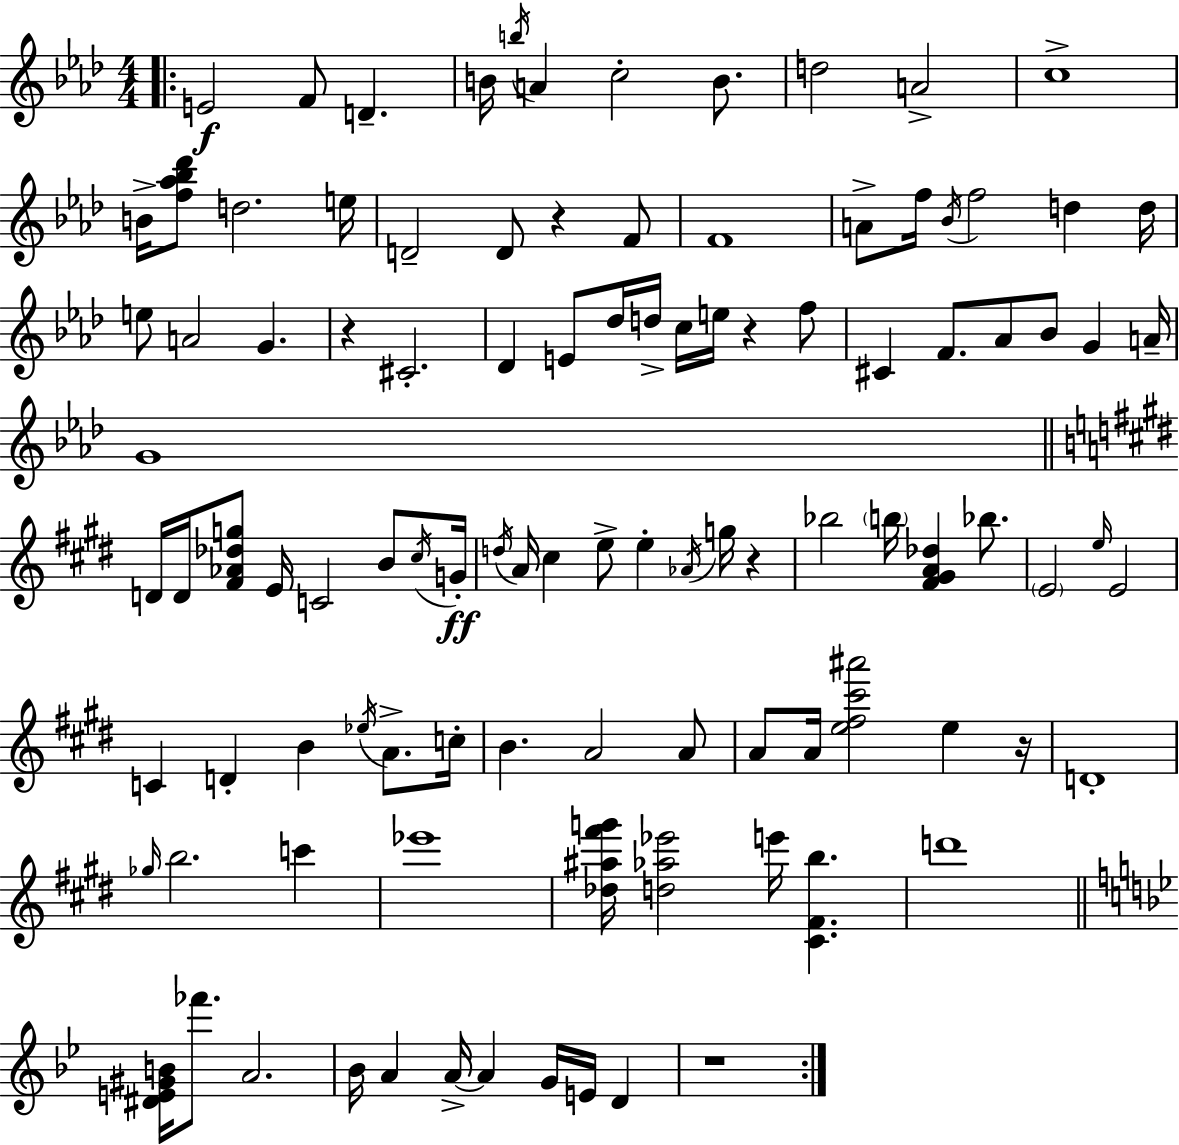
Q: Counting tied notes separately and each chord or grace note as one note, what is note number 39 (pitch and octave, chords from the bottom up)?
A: Ab4